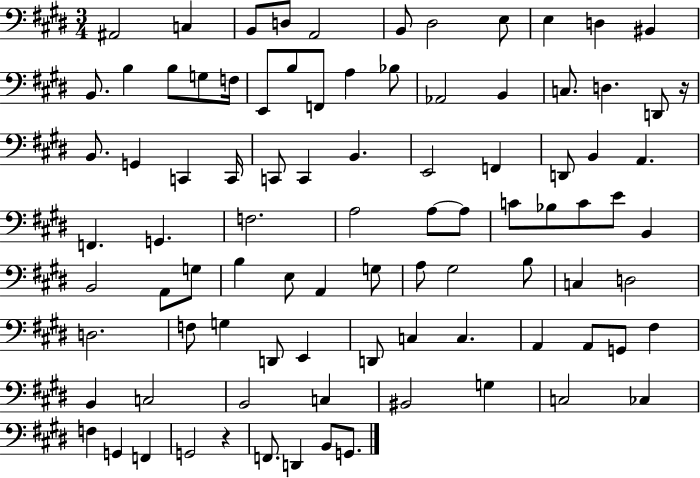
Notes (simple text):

A#2/h C3/q B2/e D3/e A2/h B2/e D#3/h E3/e E3/q D3/q B#2/q B2/e. B3/q B3/e G3/e F3/s E2/e B3/e F2/e A3/q Bb3/e Ab2/h B2/q C3/e. D3/q. D2/e R/s B2/e. G2/q C2/q C2/s C2/e C2/q B2/q. E2/h F2/q D2/e B2/q A2/q. F2/q. G2/q. F3/h. A3/h A3/e A3/e C4/e Bb3/e C4/e E4/e B2/q B2/h A2/e G3/e B3/q E3/e A2/q G3/e A3/e G#3/h B3/e C3/q D3/h D3/h. F3/e G3/q D2/e E2/q D2/e C3/q C3/q. A2/q A2/e G2/e F#3/q B2/q C3/h B2/h C3/q B#2/h G3/q C3/h Cb3/q F3/q G2/q F2/q G2/h R/q F2/e. D2/q B2/e G2/e.